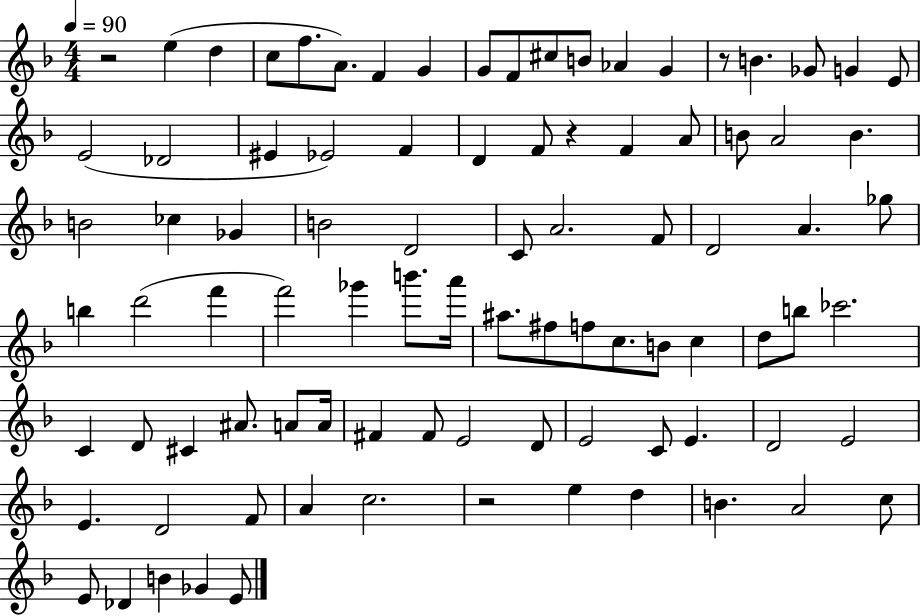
R/h E5/q D5/q C5/e F5/e. A4/e. F4/q G4/q G4/e F4/e C#5/e B4/e Ab4/q G4/q R/e B4/q. Gb4/e G4/q E4/e E4/h Db4/h E#4/q Eb4/h F4/q D4/q F4/e R/q F4/q A4/e B4/e A4/h B4/q. B4/h Cb5/q Gb4/q B4/h D4/h C4/e A4/h. F4/e D4/h A4/q. Gb5/e B5/q D6/h F6/q F6/h Gb6/q B6/e. A6/s A#5/e. F#5/e F5/e C5/e. B4/e C5/q D5/e B5/e Cb6/h. C4/q D4/e C#4/q A#4/e. A4/e A4/s F#4/q F#4/e E4/h D4/e E4/h C4/e E4/q. D4/h E4/h E4/q. D4/h F4/e A4/q C5/h. R/h E5/q D5/q B4/q. A4/h C5/e E4/e Db4/q B4/q Gb4/q E4/e